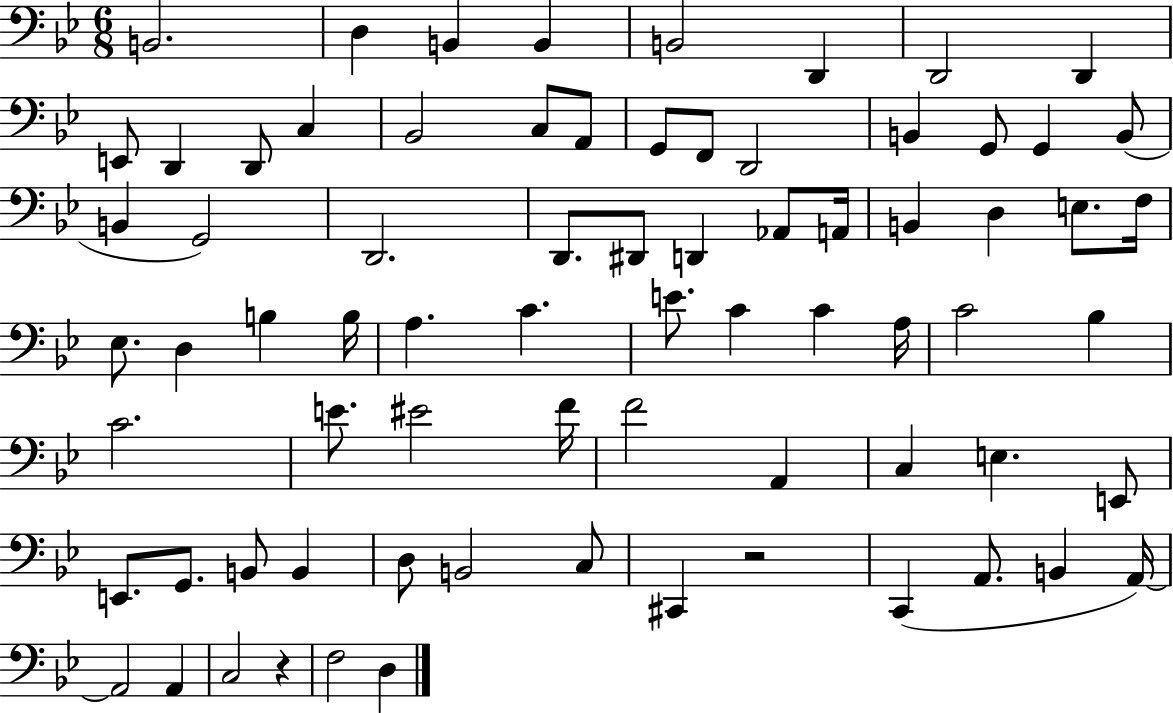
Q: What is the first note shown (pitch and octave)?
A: B2